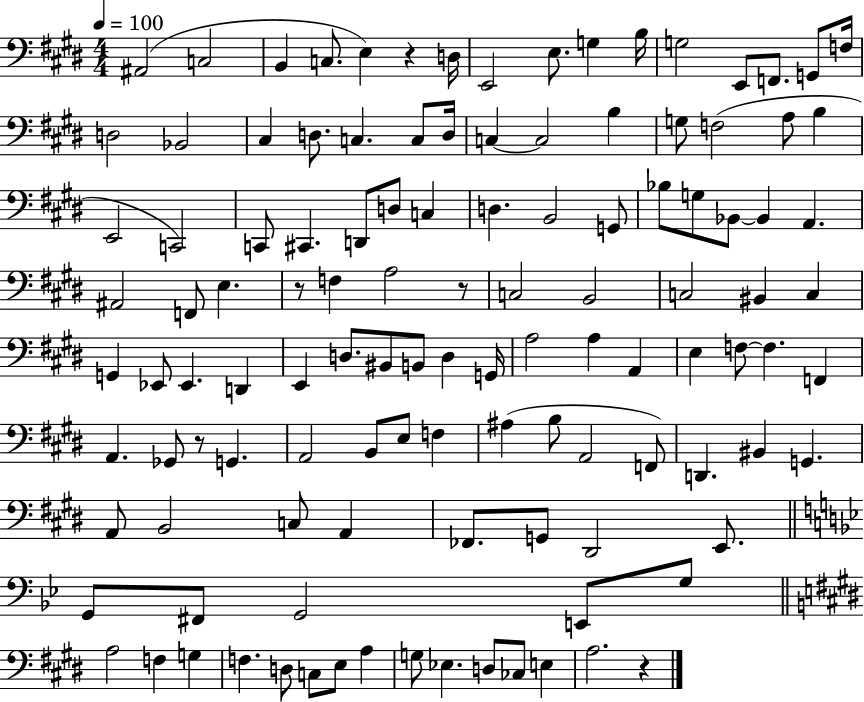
{
  \clef bass
  \numericTimeSignature
  \time 4/4
  \key e \major
  \tempo 4 = 100
  ais,2( c2 | b,4 c8. e4) r4 d16 | e,2 e8. g4 b16 | g2 e,8 f,8. g,8 f16 | \break d2 bes,2 | cis4 d8. c4. c8 d16 | c4~ c2 b4 | g8 f2( a8 b4 | \break e,2 c,2) | c,8 cis,4. d,8 d8 c4 | d4. b,2 g,8 | bes8 g8 bes,8~ bes,4 a,4. | \break ais,2 f,8 e4. | r8 f4 a2 r8 | c2 b,2 | c2 bis,4 c4 | \break g,4 ees,8 ees,4. d,4 | e,4 d8. bis,8 b,8 d4 g,16 | a2 a4 a,4 | e4 f8~ f4. f,4 | \break a,4. ges,8 r8 g,4. | a,2 b,8 e8 f4 | ais4( b8 a,2 f,8) | d,4. bis,4 g,4. | \break a,8 b,2 c8 a,4 | fes,8. g,8 dis,2 e,8. | \bar "||" \break \key g \minor g,8 fis,8 g,2 e,8 g8 | \bar "||" \break \key e \major a2 f4 g4 | f4. d8 c8 e8 a4 | g8 ees4. d8 ces8 e4 | a2. r4 | \break \bar "|."
}